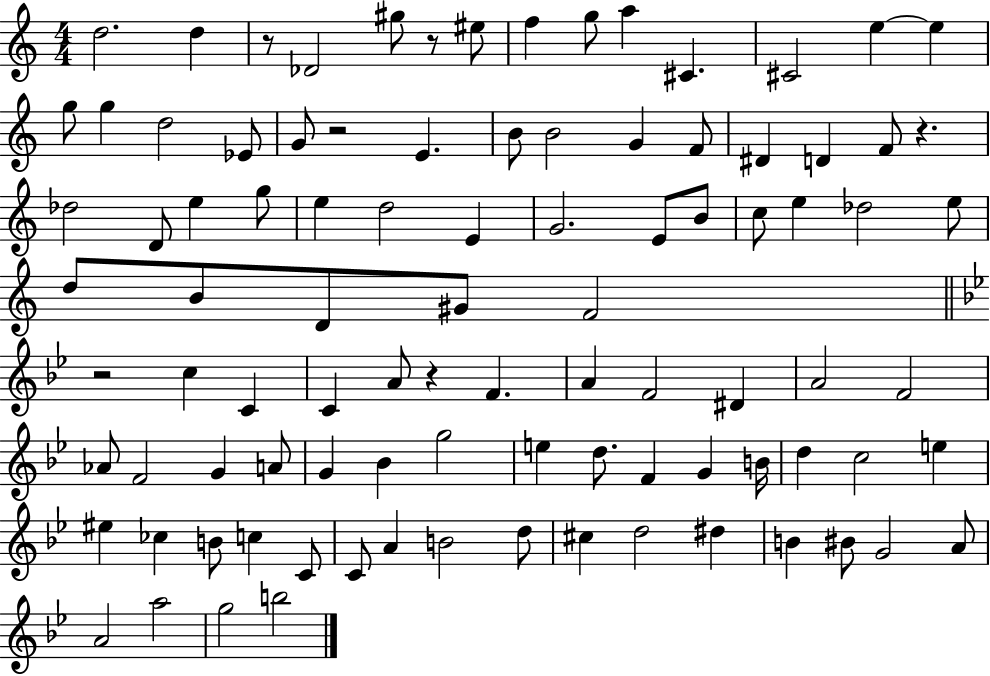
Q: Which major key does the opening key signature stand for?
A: C major